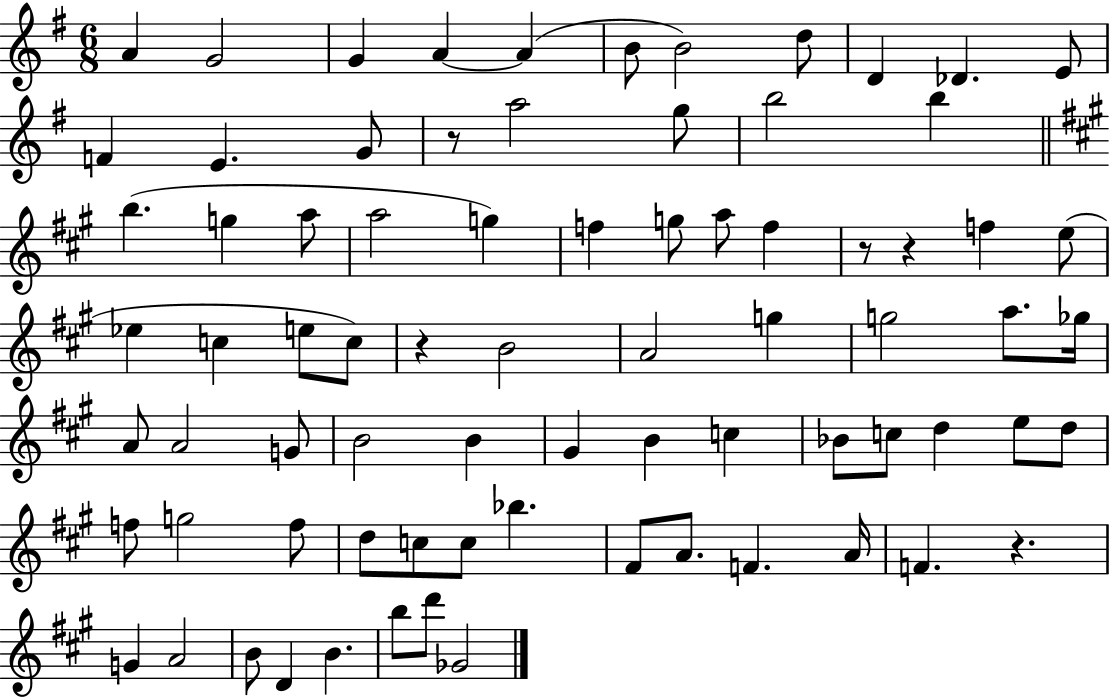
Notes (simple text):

A4/q G4/h G4/q A4/q A4/q B4/e B4/h D5/e D4/q Db4/q. E4/e F4/q E4/q. G4/e R/e A5/h G5/e B5/h B5/q B5/q. G5/q A5/e A5/h G5/q F5/q G5/e A5/e F5/q R/e R/q F5/q E5/e Eb5/q C5/q E5/e C5/e R/q B4/h A4/h G5/q G5/h A5/e. Gb5/s A4/e A4/h G4/e B4/h B4/q G#4/q B4/q C5/q Bb4/e C5/e D5/q E5/e D5/e F5/e G5/h F5/e D5/e C5/e C5/e Bb5/q. F#4/e A4/e. F4/q. A4/s F4/q. R/q. G4/q A4/h B4/e D4/q B4/q. B5/e D6/e Gb4/h